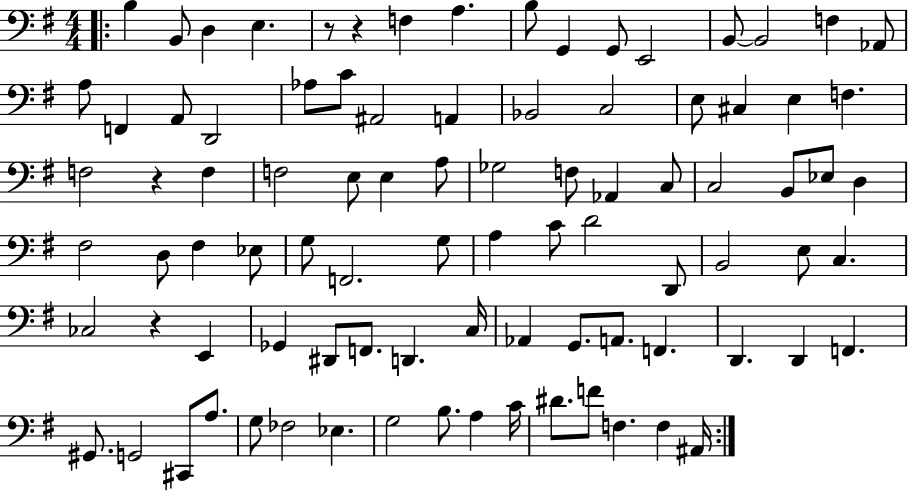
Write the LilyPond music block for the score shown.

{
  \clef bass
  \numericTimeSignature
  \time 4/4
  \key g \major
  \repeat volta 2 { \bar ".|:" b4 b,8 d4 e4. | r8 r4 f4 a4. | b8 g,4 g,8 e,2 | b,8~ b,2 f4 aes,8 | \break a8 f,4 a,8 d,2 | aes8 c'8 ais,2 a,4 | bes,2 c2 | e8 cis4 e4 f4. | \break f2 r4 f4 | f2 e8 e4 a8 | ges2 f8 aes,4 c8 | c2 b,8 ees8 d4 | \break fis2 d8 fis4 ees8 | g8 f,2. g8 | a4 c'8 d'2 d,8 | b,2 e8 c4. | \break ces2 r4 e,4 | ges,4 dis,8 f,8. d,4. c16 | aes,4 g,8. a,8. f,4. | d,4. d,4 f,4. | \break gis,8. g,2 cis,8 a8. | g8 fes2 ees4. | g2 b8. a4 c'16 | dis'8. f'8 f4. f4 ais,16 | \break }
}